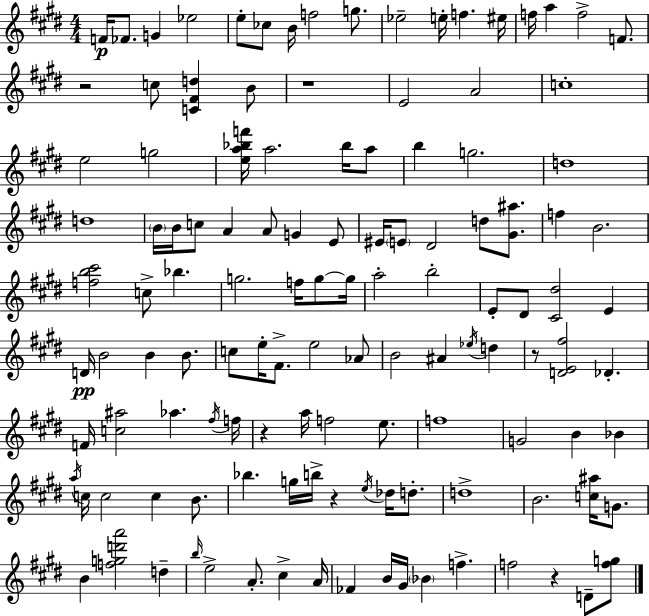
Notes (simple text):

F4/s Fb4/e. G4/q Eb5/h E5/e Cb5/e B4/s F5/h G5/e. Eb5/h E5/s F5/q. E#5/s F5/s A5/q F5/h F4/e. R/h C5/e [C4,F#4,D5]/q B4/e R/w E4/h A4/h C5/w E5/h G5/h [E5,A5,Bb5,F6]/s A5/h. Bb5/s A5/e B5/q G5/h. D5/w D5/w B4/s B4/s C5/e A4/q A4/e G4/q E4/e E#4/s E4/e D#4/h D5/e [G#4,A#5]/e. F5/q B4/h. [F5,B5,C#6]/h C5/e Bb5/q. G5/h. F5/s G5/e G5/s A5/h B5/h E4/e D#4/e [C#4,D#5]/h E4/q D4/s B4/h B4/q B4/e. C5/e E5/s F#4/e. E5/h Ab4/e B4/h A#4/q {Eb5/s} D5/q R/e [D4,E4,F#5]/h Db4/q. F4/s [C5,A#5]/h Ab5/q. {F#5/s} F5/s R/q A5/s F5/h E5/e. F5/w G4/h B4/q Bb4/q {A5/s} C5/s C5/h C5/q B4/e. Bb5/q. G5/s B5/s R/q {E5/s} Db5/s D5/e. D5/w B4/h. [C5,A#5]/s G4/e. B4/q [F5,G5,D6,A6]/h D5/q {B5/s} E5/h A4/e. C#5/q A4/s Fb4/q B4/s G#4/s Bb4/q F5/q. F5/h R/q D4/e [F5,G5]/e